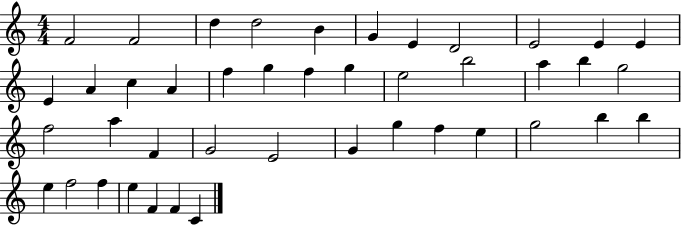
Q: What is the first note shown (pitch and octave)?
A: F4